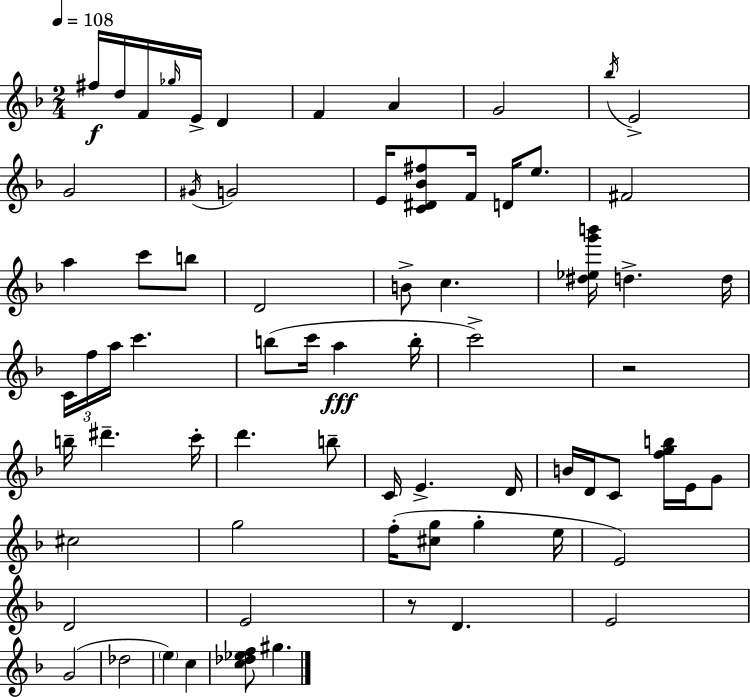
F#5/s D5/s F4/s {Gb5/s} E4/s D4/q F4/q A4/q G4/h {Bb5/s} E4/h G4/h {G#4/s} G4/h E4/s [C4,D#4,Bb4,F#5]/e F4/s D4/s E5/e. F#4/h A5/q C6/e B5/e D4/h B4/e C5/q. [D#5,Eb5,G6,B6]/s D5/q. D5/s 3(C4/s F5/s A5/s) C6/q. B5/e C6/s A5/q B5/s C6/h R/h B5/s D#6/q. C6/s D6/q. B5/e C4/s E4/q. D4/s B4/s D4/s C4/e [F5,G5,B5]/s E4/s G4/e C#5/h G5/h F5/s [C#5,G5]/e G5/q E5/s E4/h D4/h E4/h R/e D4/q. E4/h G4/h Db5/h E5/q C5/q [C5,Db5,Eb5,F5]/e G#5/q.